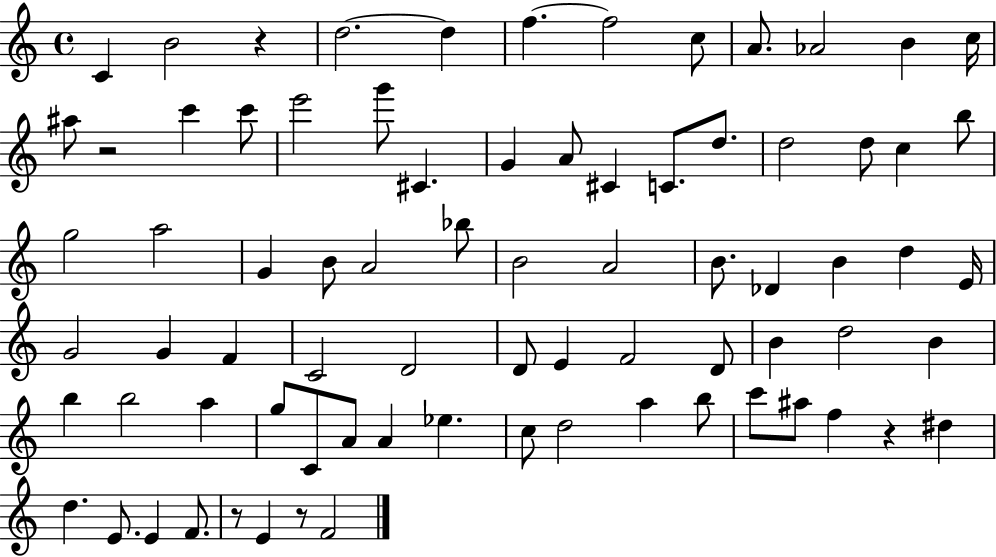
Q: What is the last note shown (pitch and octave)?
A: F4